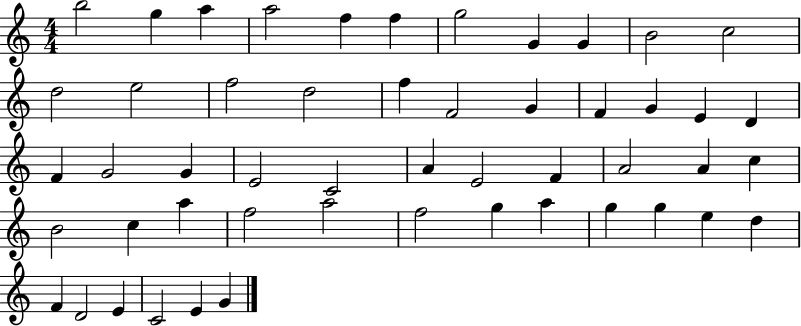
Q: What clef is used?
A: treble